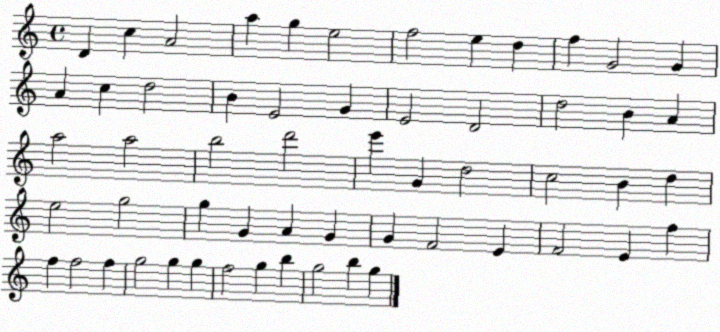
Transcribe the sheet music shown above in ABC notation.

X:1
T:
M:C
L:1/8
K:C
D2 c2 A4 | a2 g2 e4 | f4 e2 d2 | f2 G4 G2 |
A2 c2 d4 | B2 E4 G2 | E4 D4 | d4 B2 A2 |
a4 a4 | b4 d'4 | e'2 G2 d4 | c4 B2 d2 |
e4 g4 | g2 G2 A2 G2 | G2 F4 E2 | F4 E2 f2 |
f2 f4 f2 | g4 g2 g2 | f4 g2 b2 | g4 b2 g2 |]